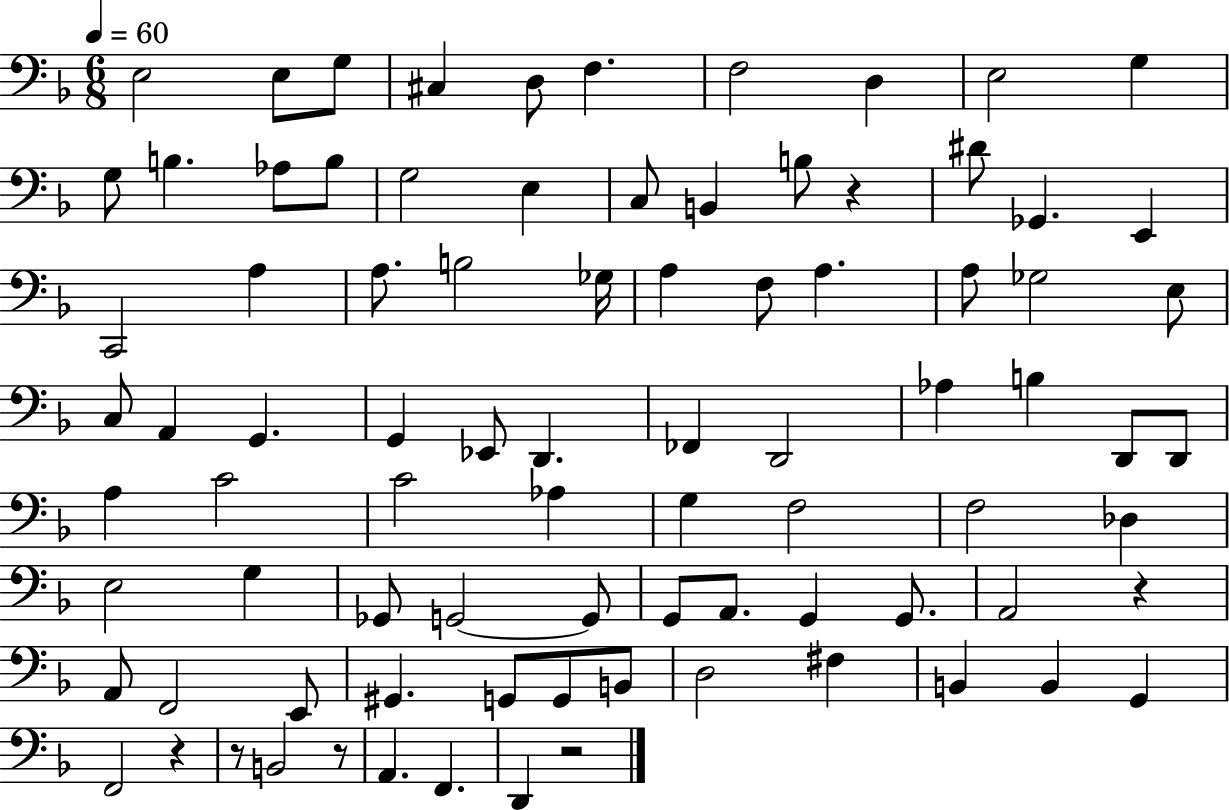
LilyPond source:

{
  \clef bass
  \numericTimeSignature
  \time 6/8
  \key f \major
  \tempo 4 = 60
  e2 e8 g8 | cis4 d8 f4. | f2 d4 | e2 g4 | \break g8 b4. aes8 b8 | g2 e4 | c8 b,4 b8 r4 | dis'8 ges,4. e,4 | \break c,2 a4 | a8. b2 ges16 | a4 f8 a4. | a8 ges2 e8 | \break c8 a,4 g,4. | g,4 ees,8 d,4. | fes,4 d,2 | aes4 b4 d,8 d,8 | \break a4 c'2 | c'2 aes4 | g4 f2 | f2 des4 | \break e2 g4 | ges,8 g,2~ g,8 | g,8 a,8. g,4 g,8. | a,2 r4 | \break a,8 f,2 e,8 | gis,4. g,8 g,8 b,8 | d2 fis4 | b,4 b,4 g,4 | \break f,2 r4 | r8 b,2 r8 | a,4. f,4. | d,4 r2 | \break \bar "|."
}